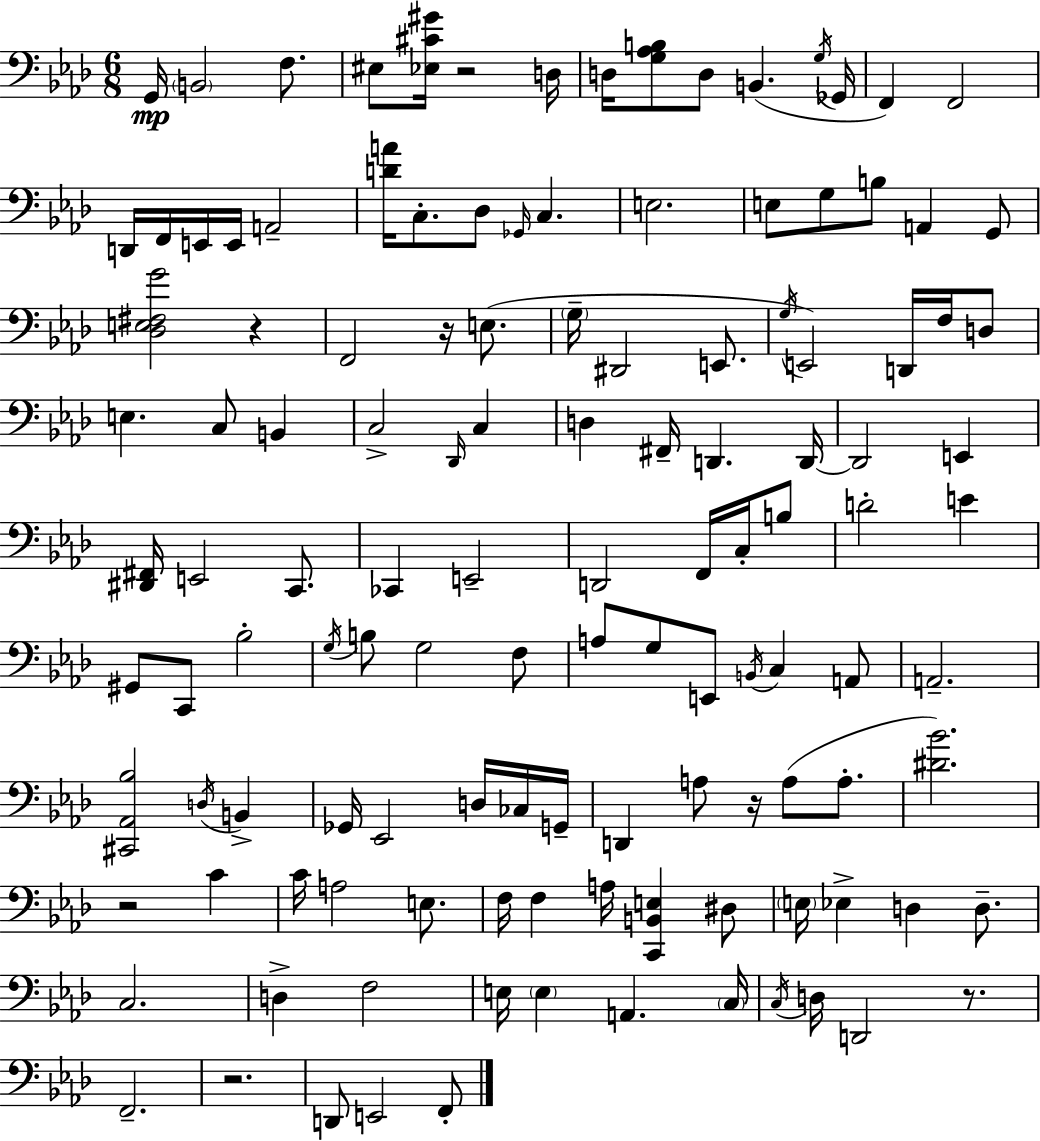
X:1
T:
M:6/8
L:1/8
K:Ab clef=bass
!mp!G,,/2 =B,,4 F,3/2 | ^E, [_E,^C^G]/2 z4 =D,/2 | =D,/2 [G,A,=B,] =D, (=B,,3 {/G,/2} _G,,/2 | F,,2) F,,4 |
=D,,/2 F,,/2 =E,,/2 =E,,/2 !tenuto!=A,,4 | [=D=A]/2 .C,3/2 _D, {_G,,/2} C,3 | =E,6 | =E, G, =B, =A,,2 G,, |
[D,=E,^F,G]4 z2 | F,,4 z/2 (=E,3/2 | !tenuto!G,/2 ^D,,4 =E,,3/2 | {/G,/2} =E,,4) =D,,/2 F,/2 =D, |
=E,3 C, =B,,2 | !accent!C,4 {D,,/2} C,2 | =D,2 !tenuto!^F,,/2 =D,,3 =D,,/2- | =D,,4 =E,,2 |
[^D,,^F,,]/2 =E,,4 C,,3/2 | _C,,2 !tenuto!=E,,4 | =D,,4 F,,/2 .C,/2 =B, | .=D4 =E2 |
^G,, C,, .B,4 | {/G,/2} =B, G,4 F, | =A, G, =E,, {/=B,,/2} C,2 =A,, | !tenuto!=A,,6 |
[^C,,A,,B,]4 {/=D,/2} !accent!=B,,2 | _G,,/2 E,,4 =D,/2 _C,/2 !tenuto!=G,,/2 | =D,,2 =A, z/2 (=A, .=A,3/2 | [^DB]6) |
z4 C2 | C/2 =A,4 =E,3/2 | F,/2 F,2 =A,/2 [C,,=B,,=E,]2 ^D, | =E,/2 !accent!_E,2 =D,2 !tenuto!=D,3/2 |
C,6 | !accent!=D,2 F,4 | =E,/2 =E,2 =A,,3 C,/2 | {/C,/2} =D,/2 =D,,4 z3/2 |
!tenuto!F,,6 | z6 | =D,, =E,,4 .F,, |]